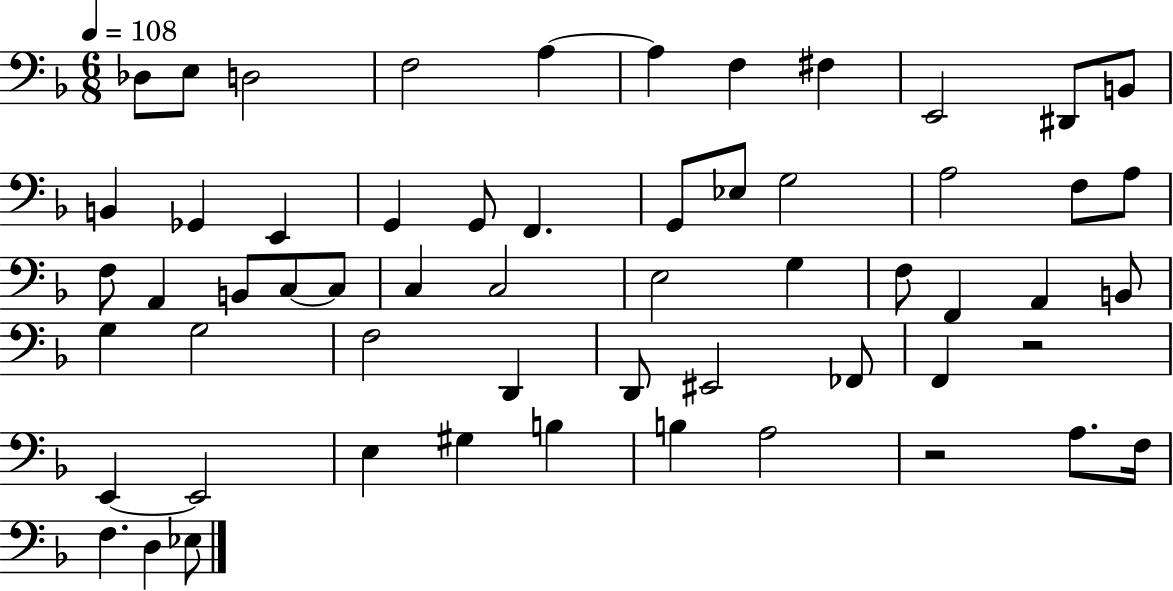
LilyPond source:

{
  \clef bass
  \numericTimeSignature
  \time 6/8
  \key f \major
  \tempo 4 = 108
  des8 e8 d2 | f2 a4~ | a4 f4 fis4 | e,2 dis,8 b,8 | \break b,4 ges,4 e,4 | g,4 g,8 f,4. | g,8 ees8 g2 | a2 f8 a8 | \break f8 a,4 b,8 c8~ c8 | c4 c2 | e2 g4 | f8 f,4 a,4 b,8 | \break g4 g2 | f2 d,4 | d,8 eis,2 fes,8 | f,4 r2 | \break e,4~ e,2 | e4 gis4 b4 | b4 a2 | r2 a8. f16 | \break f4. d4 ees8 | \bar "|."
}